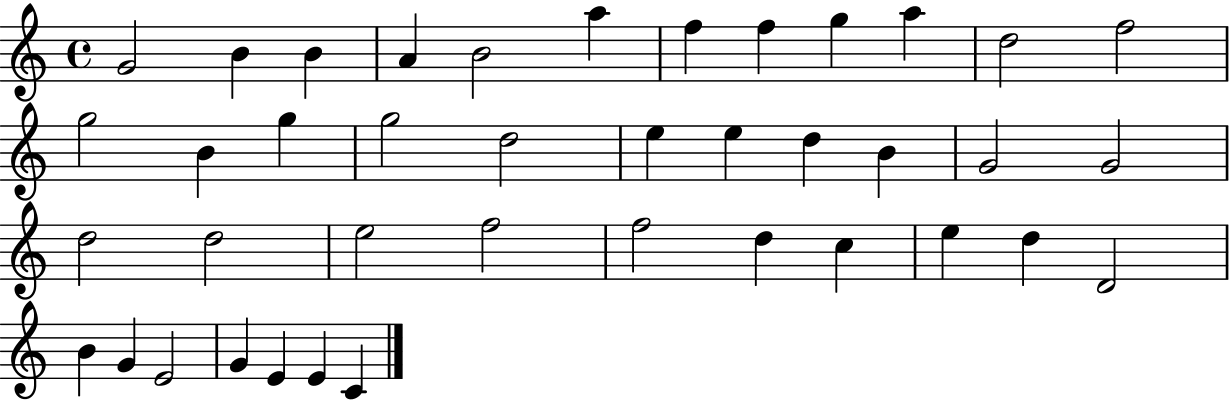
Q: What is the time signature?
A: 4/4